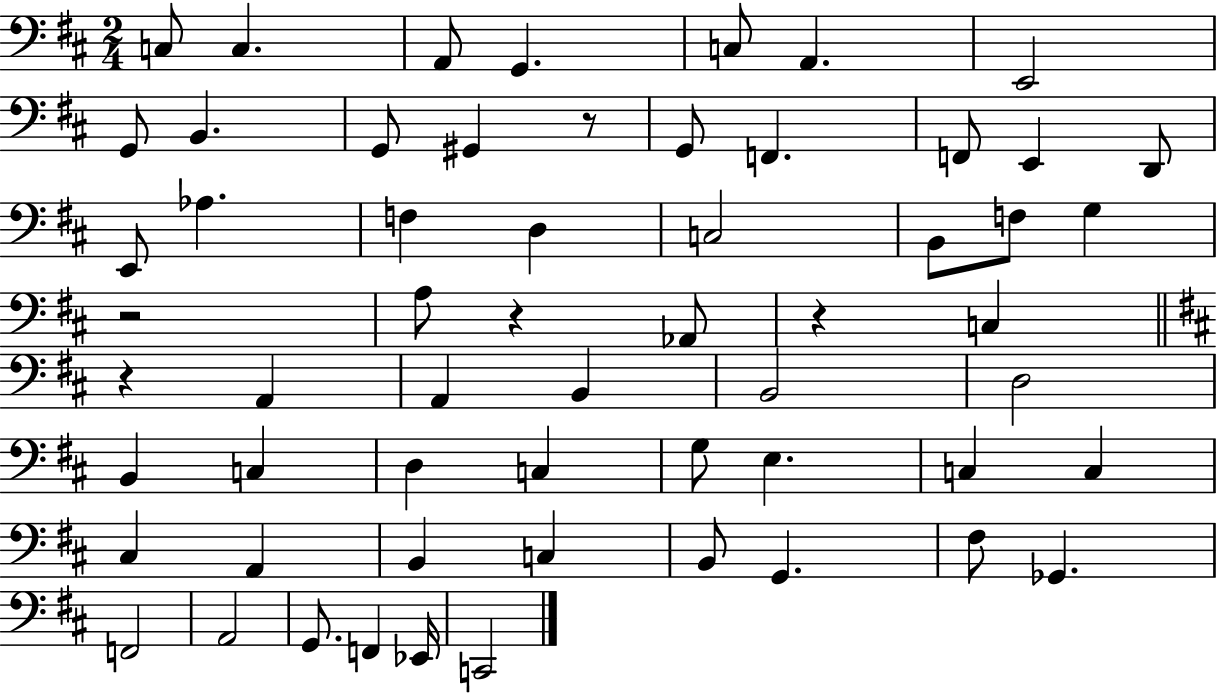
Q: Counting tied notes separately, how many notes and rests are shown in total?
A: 59